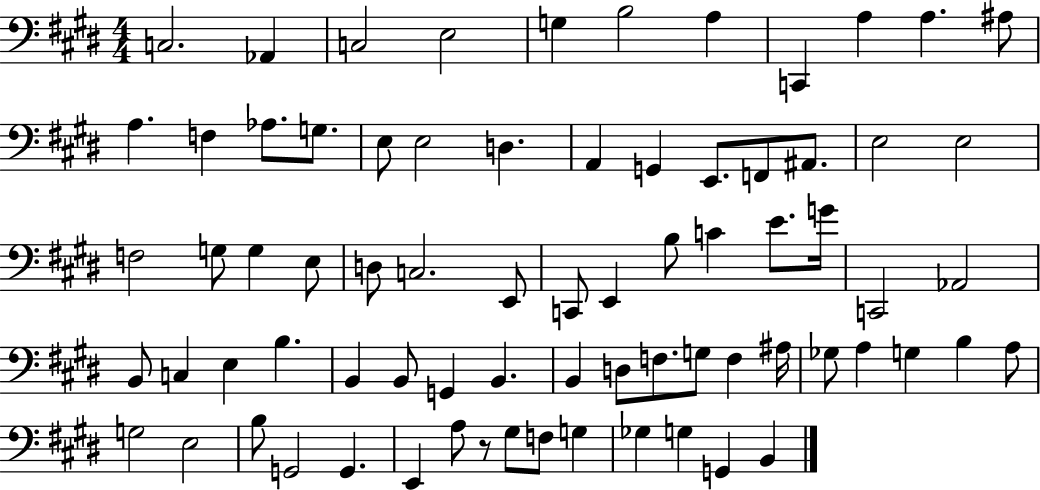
{
  \clef bass
  \numericTimeSignature
  \time 4/4
  \key e \major
  c2. aes,4 | c2 e2 | g4 b2 a4 | c,4 a4 a4. ais8 | \break a4. f4 aes8. g8. | e8 e2 d4. | a,4 g,4 e,8. f,8 ais,8. | e2 e2 | \break f2 g8 g4 e8 | d8 c2. e,8 | c,8 e,4 b8 c'4 e'8. g'16 | c,2 aes,2 | \break b,8 c4 e4 b4. | b,4 b,8 g,4 b,4. | b,4 d8 f8. g8 f4 ais16 | ges8 a4 g4 b4 a8 | \break g2 e2 | b8 g,2 g,4. | e,4 a8 r8 gis8 f8 g4 | ges4 g4 g,4 b,4 | \break \bar "|."
}